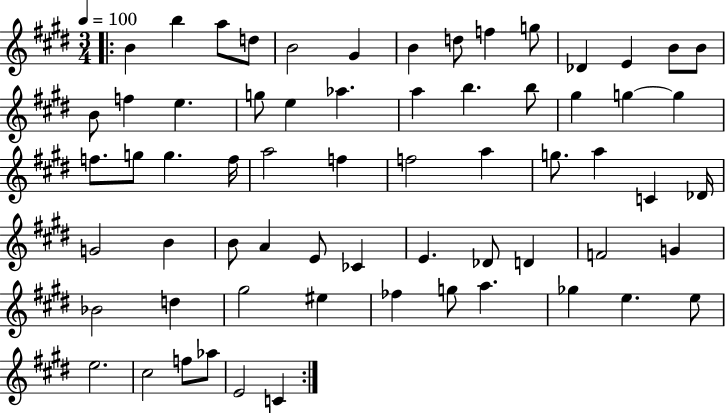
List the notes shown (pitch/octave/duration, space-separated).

B4/q B5/q A5/e D5/e B4/h G#4/q B4/q D5/e F5/q G5/e Db4/q E4/q B4/e B4/e B4/e F5/q E5/q. G5/e E5/q Ab5/q. A5/q B5/q. B5/e G#5/q G5/q G5/q F5/e. G5/e G5/q. F5/s A5/h F5/q F5/h A5/q G5/e. A5/q C4/q Db4/s G4/h B4/q B4/e A4/q E4/e Cb4/q E4/q. Db4/e D4/q F4/h G4/q Bb4/h D5/q G#5/h E#5/q Fb5/q G5/e A5/q. Gb5/q E5/q. E5/e E5/h. C#5/h F5/e Ab5/e E4/h C4/q